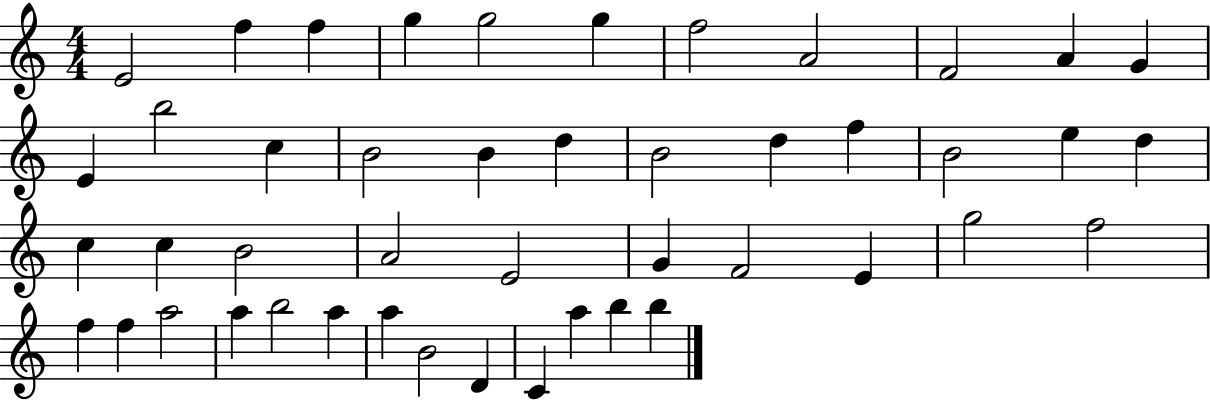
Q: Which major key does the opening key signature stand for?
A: C major